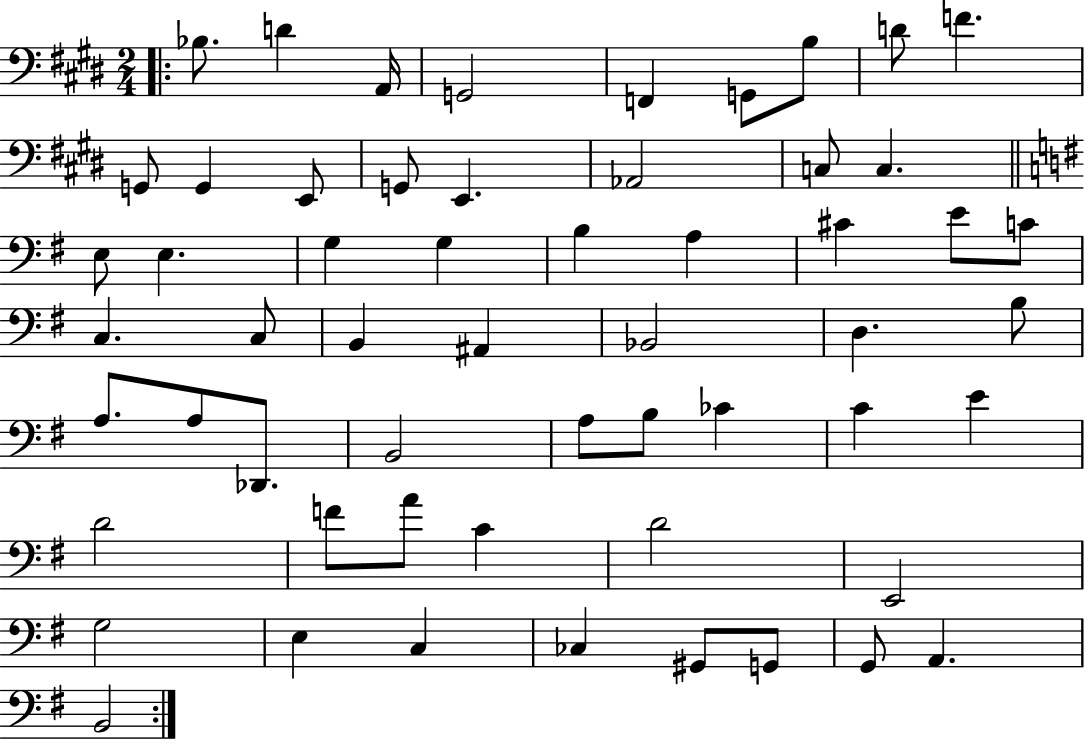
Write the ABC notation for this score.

X:1
T:
M:2/4
L:1/8
K:E clef=bass
|: _B,3/2 =D2 A,,/2 | =G,,4 | =F,,2 =G,, B, | =D =F3 |
=G,, =G,,2 E,, | =G,, E,,3 | _A,,4 | =C, =C,3 ||
K:Em clef=bass
E, E,3 | G,2 G,2 | B,2 A,2 | ^C2 E =C |
C,3 C, | B,,2 ^A,,2 | _B,,4 | D,3 B, |
A,3/2 A, _D,,3/2 | B,,4 | A, B, _C2 | C2 E2 |
D4 | =F A C2 | D4 | E,,4 |
G,4 | E,2 C,2 | _C,2 ^G,, =G,, | G,, A,,3 |
B,,4 :|